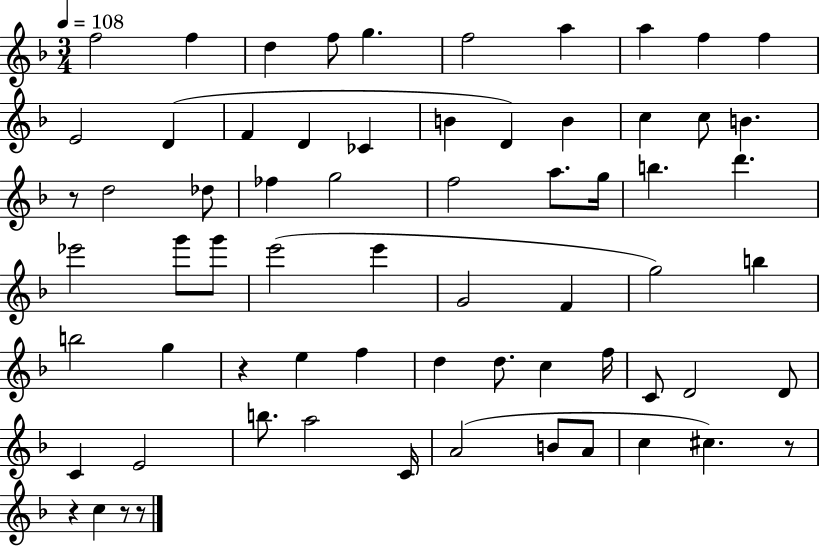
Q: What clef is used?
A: treble